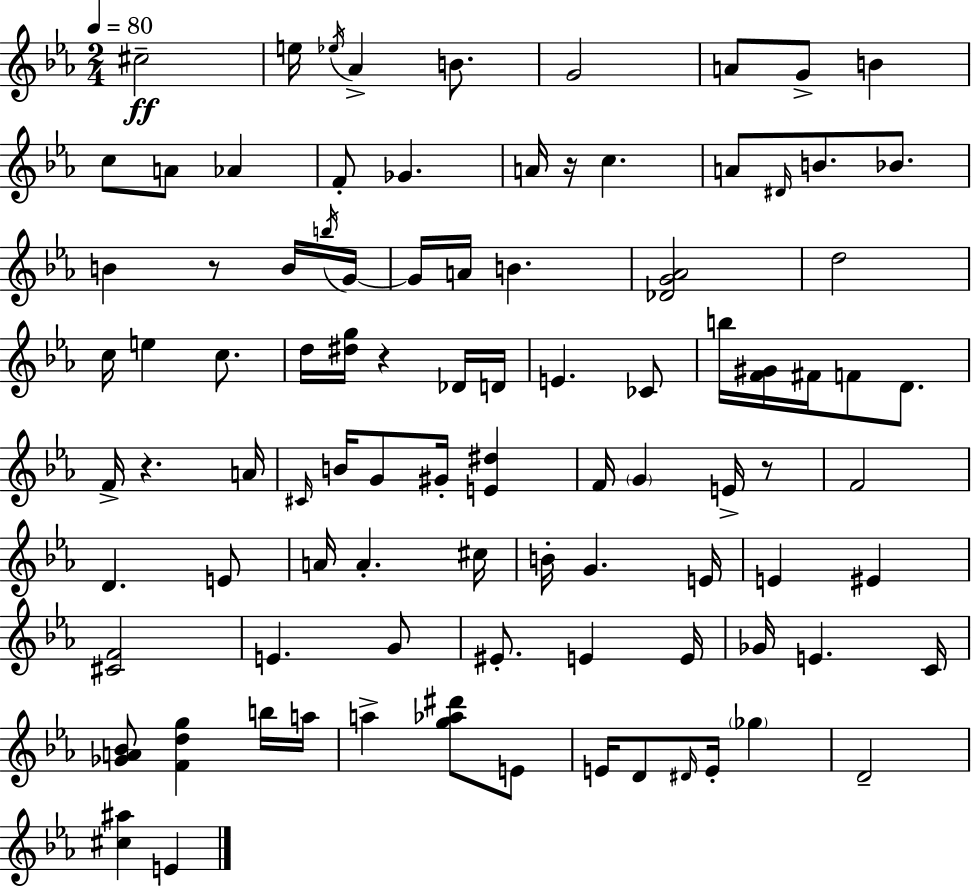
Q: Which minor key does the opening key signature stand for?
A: C minor